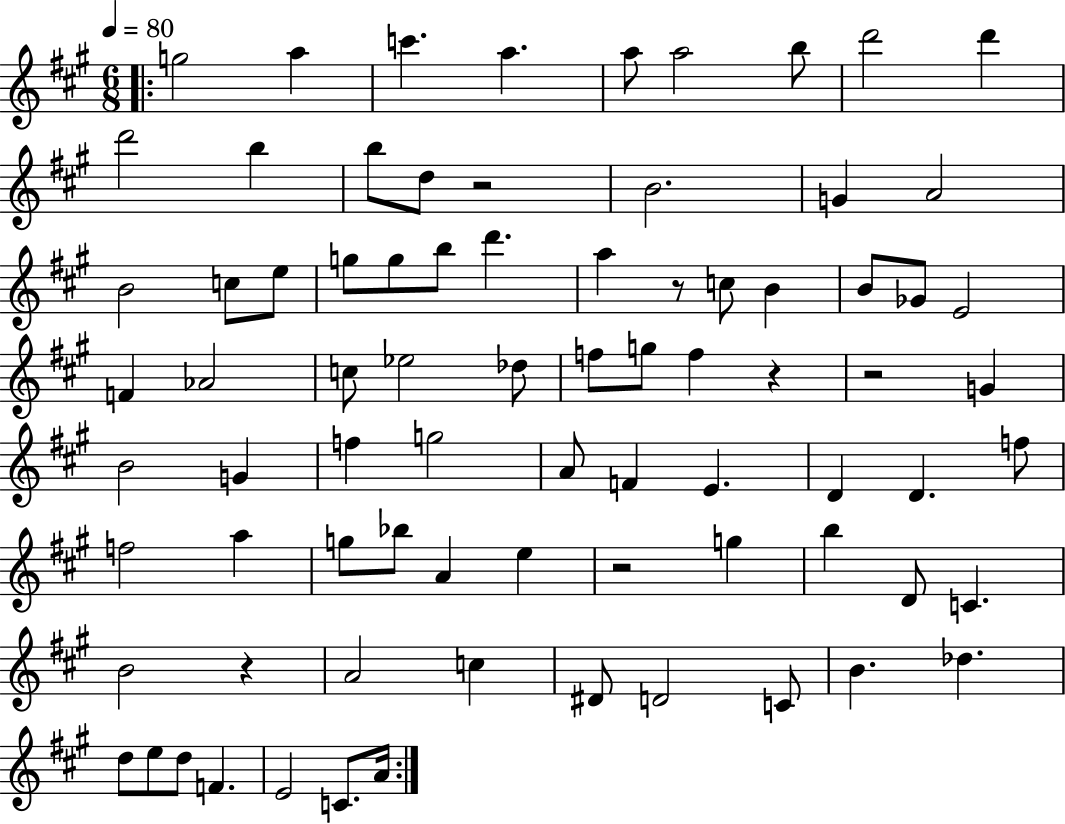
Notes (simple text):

G5/h A5/q C6/q. A5/q. A5/e A5/h B5/e D6/h D6/q D6/h B5/q B5/e D5/e R/h B4/h. G4/q A4/h B4/h C5/e E5/e G5/e G5/e B5/e D6/q. A5/q R/e C5/e B4/q B4/e Gb4/e E4/h F4/q Ab4/h C5/e Eb5/h Db5/e F5/e G5/e F5/q R/q R/h G4/q B4/h G4/q F5/q G5/h A4/e F4/q E4/q. D4/q D4/q. F5/e F5/h A5/q G5/e Bb5/e A4/q E5/q R/h G5/q B5/q D4/e C4/q. B4/h R/q A4/h C5/q D#4/e D4/h C4/e B4/q. Db5/q. D5/e E5/e D5/e F4/q. E4/h C4/e. A4/s